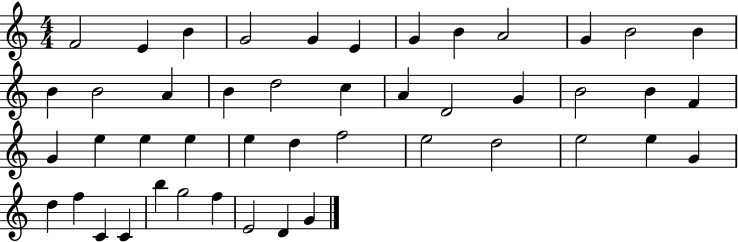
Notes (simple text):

F4/h E4/q B4/q G4/h G4/q E4/q G4/q B4/q A4/h G4/q B4/h B4/q B4/q B4/h A4/q B4/q D5/h C5/q A4/q D4/h G4/q B4/h B4/q F4/q G4/q E5/q E5/q E5/q E5/q D5/q F5/h E5/h D5/h E5/h E5/q G4/q D5/q F5/q C4/q C4/q B5/q G5/h F5/q E4/h D4/q G4/q